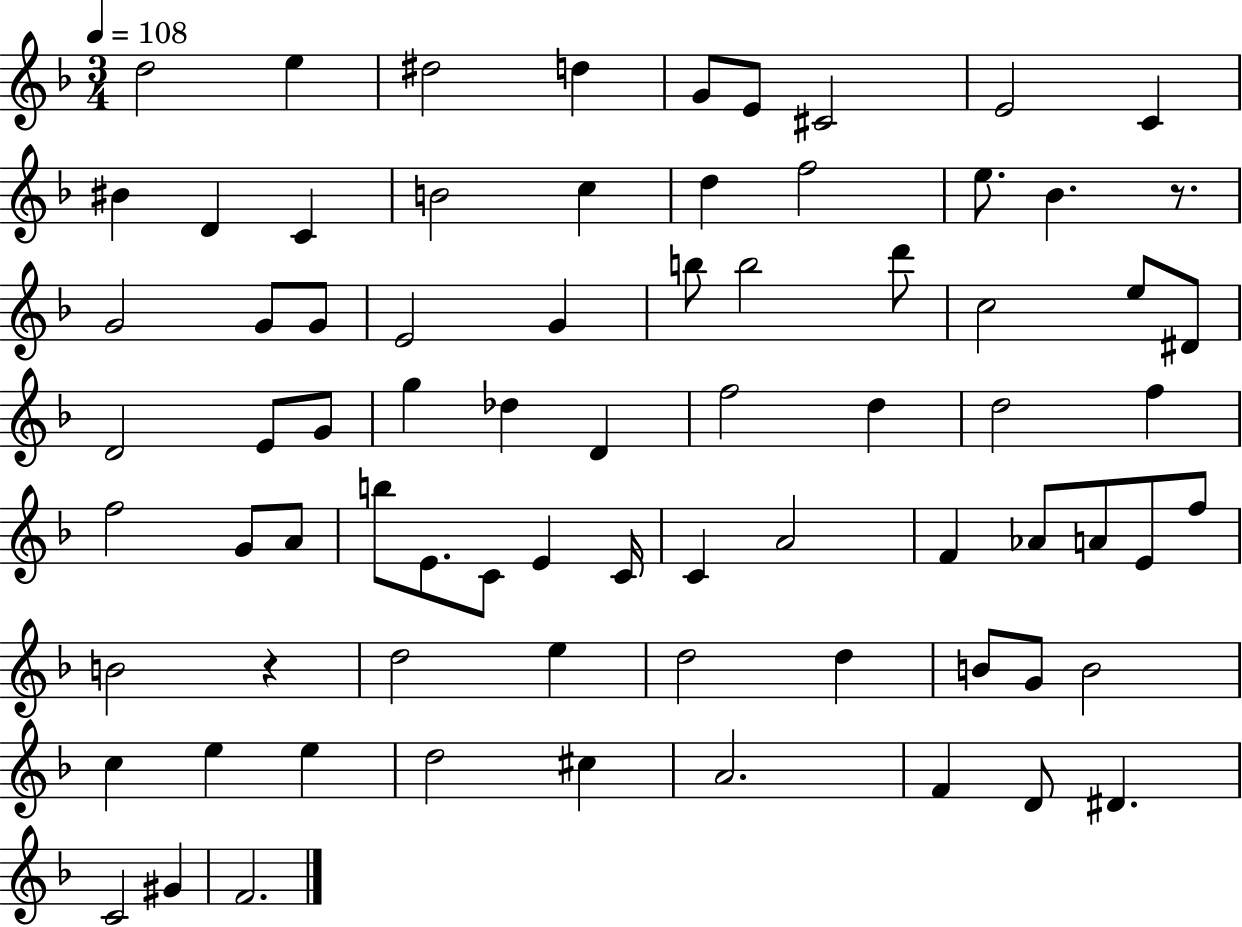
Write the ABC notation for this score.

X:1
T:
M:3/4
L:1/8
Q:1/4=108
K:F
d4 e2 | ^d4 =d2 | G E ^C4 | E4 C2 |
^B2 D2 C2 | =B4 c2 | d2 f4 | e3/2 B3 z3/2 |
G4 G G | E4 G2 | =b =b4 d' | c4 e ^D |
D4 E G | g2 _d2 =D2 | f4 d2 | d4 f2 |
f4 G A | =b E3/2 C E2 C/2 | C2 A4 | F2 _A =A E f |
=B4 z2 | d4 e2 | d4 d2 | =B G =B4 |
c2 e2 e2 | d4 ^c2 | A6 | F2 D ^D3 |
C4 ^G2 | F6 |]